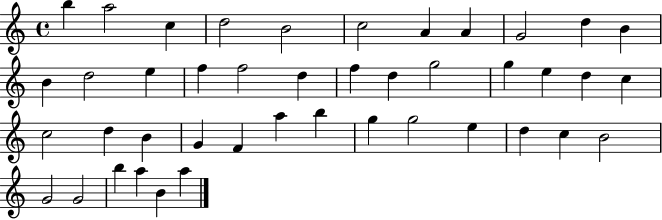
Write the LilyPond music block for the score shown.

{
  \clef treble
  \time 4/4
  \defaultTimeSignature
  \key c \major
  b''4 a''2 c''4 | d''2 b'2 | c''2 a'4 a'4 | g'2 d''4 b'4 | \break b'4 d''2 e''4 | f''4 f''2 d''4 | f''4 d''4 g''2 | g''4 e''4 d''4 c''4 | \break c''2 d''4 b'4 | g'4 f'4 a''4 b''4 | g''4 g''2 e''4 | d''4 c''4 b'2 | \break g'2 g'2 | b''4 a''4 b'4 a''4 | \bar "|."
}